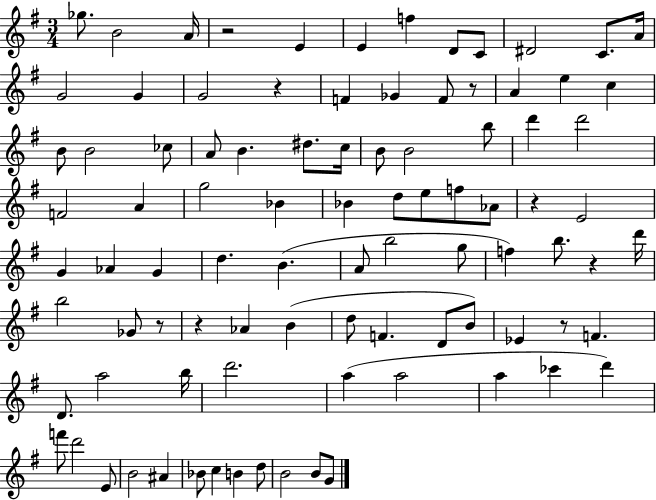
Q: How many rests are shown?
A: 8